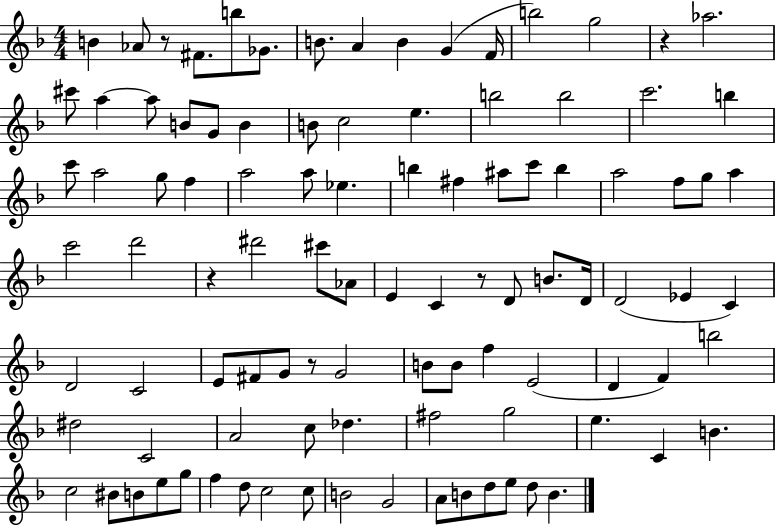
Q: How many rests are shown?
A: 5